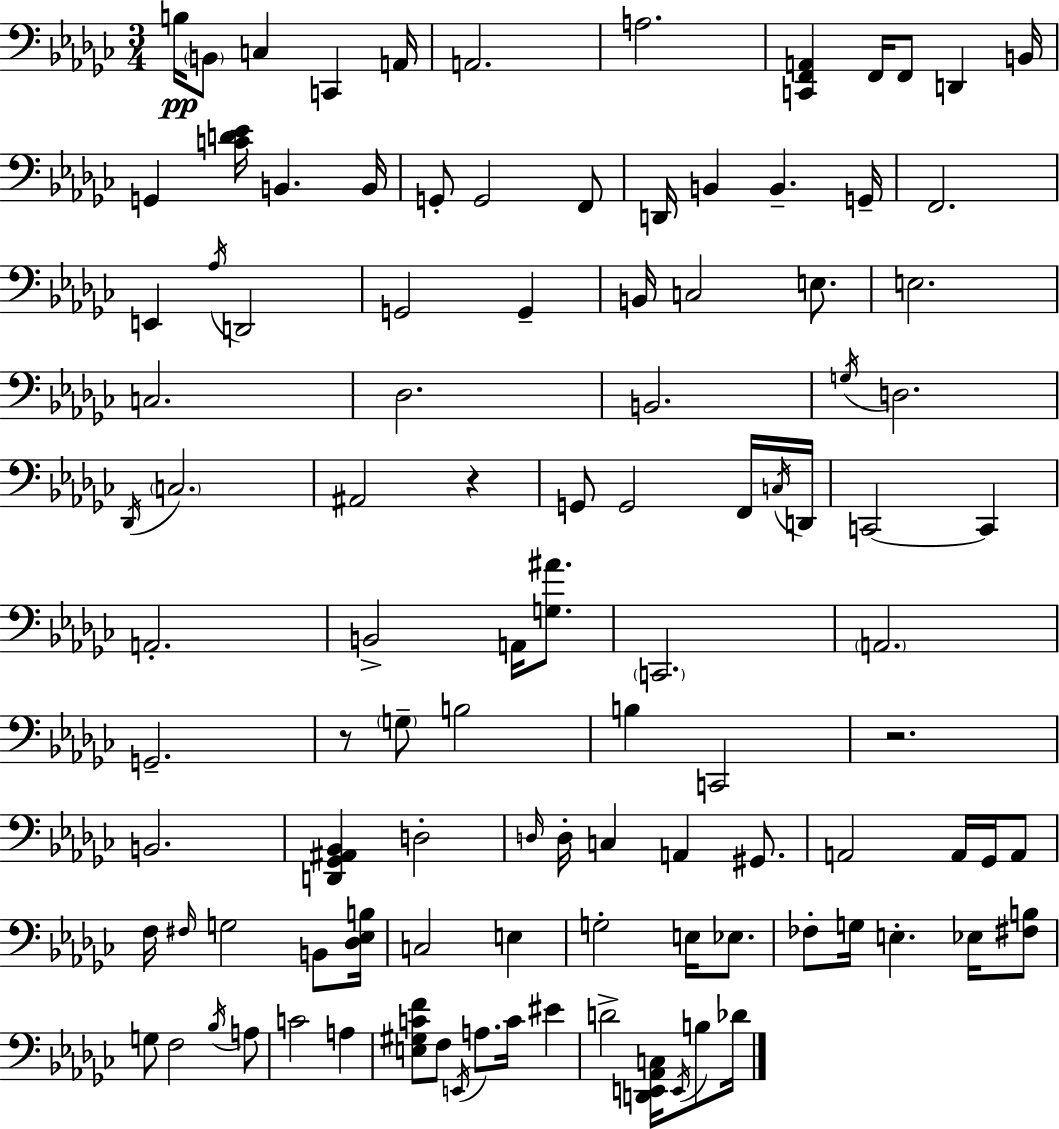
B3/s B2/e C3/q C2/q A2/s A2/h. A3/h. [C2,F2,A2]/q F2/s F2/e D2/q B2/s G2/q [C4,D4,Eb4]/s B2/q. B2/s G2/e G2/h F2/e D2/s B2/q B2/q. G2/s F2/h. E2/q {Ab3/s} D2/h G2/h G2/q B2/s C3/h E3/e. E3/h. C3/h. Db3/h. B2/h. {G3/s} D3/h. {Db2/s} C3/h. A#2/h R/q G2/e G2/h F2/s {C3/s} D2/s C2/h C2/q A2/h. B2/h A2/s [G3,A#4]/e. C2/h. A2/h. G2/h. R/e G3/e B3/h B3/q C2/h R/h. B2/h. [D2,Gb2,A#2,Bb2]/q D3/h {D3/s} D3/s C3/q A2/q G#2/e. A2/h A2/s Gb2/s A2/e F3/s {F#3/s} G3/h B2/e [Db3,Eb3,B3]/s C3/h E3/q G3/h E3/s Eb3/e. Fb3/e G3/s E3/q. Eb3/s [F#3,B3]/e G3/e F3/h {Bb3/s} A3/e C4/h A3/q [E3,G#3,C4,F4]/e F3/e {E2/s} A3/e. C4/s E#4/q D4/h [D2,E2,Ab2,C3]/s {E2/s} B3/e Db4/s